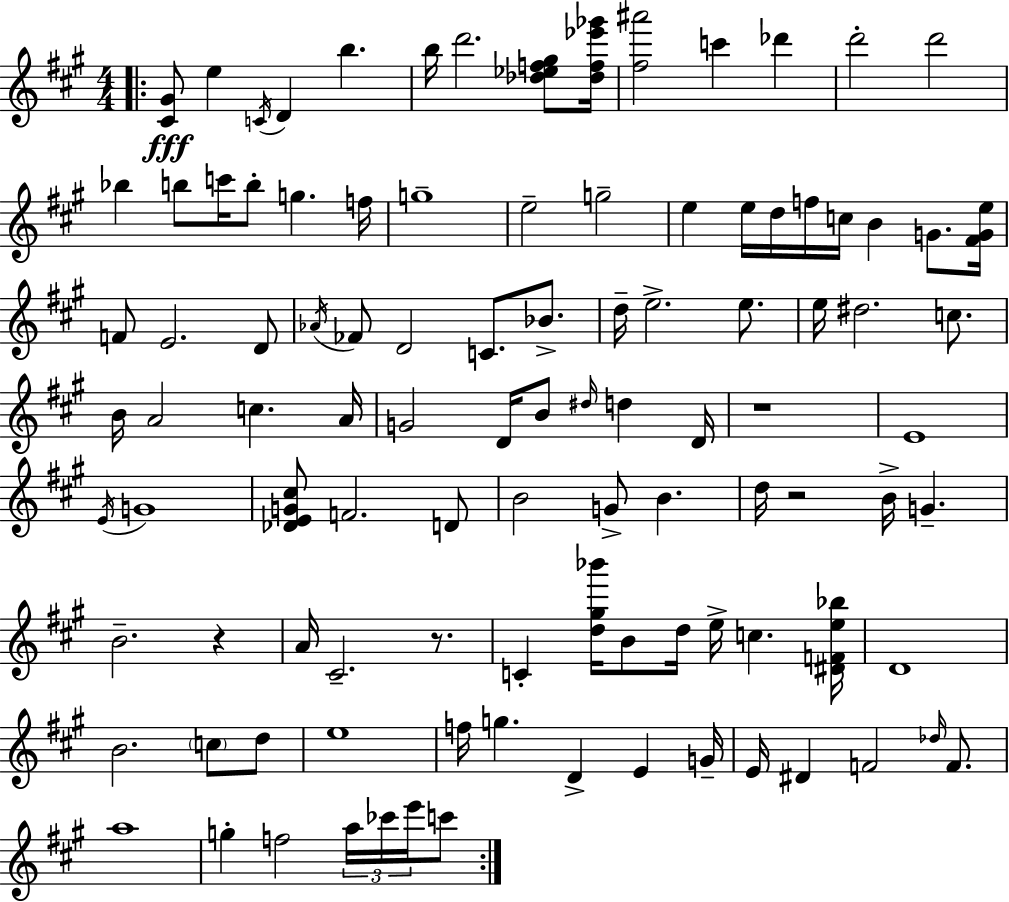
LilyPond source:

{
  \clef treble
  \numericTimeSignature
  \time 4/4
  \key a \major
  \repeat volta 2 { \bar ".|:" <cis' gis'>8\fff e''4 \acciaccatura { c'16 } d'4 b''4. | b''16 d'''2. <des'' ees'' f'' gis''>8 <des'' f'' ees''' ges'''>16 | <fis'' ais'''>2 c'''4 des'''4 | d'''2-. d'''2 | \break bes''4 b''8 c'''16 b''8-. g''4. f''16 | g''1-- | e''2-- g''2-- | e''4 e''16 d''16 f''16 c''16 b'4 g'8. <fis' g' e''>16 | \break f'8 e'2. d'8 | \acciaccatura { aes'16 } fes'8 d'2 c'8. bes'8.-> | d''16-- e''2.-> e''8. | e''16 dis''2. c''8. | \break b'16 a'2 c''4. a'16 | g'2 d'16 b'8 \grace { dis''16 } d''4 d'16 | r1 | e'1 | \break \acciaccatura { e'16 } g'1 | <des' e' g' cis''>8 f'2. d'8 | b'2 g'8-> b'4. | d''16 r2 b'16-> g'4.-- | \break b'2.-- r4 | a'16 cis'2.-- r8. | c'4-. <d'' gis'' bes'''>16 b'8 d''16 e''16-> c''4. <dis' f' e'' bes''>16 | d'1 | \break b'2. \parenthesize c''8 d''8 | e''1 | f''16 g''4. d'4-> e'4 g'16-- | e'16 dis'4 f'2 \grace { des''16 } f'8. | \break a''1 | g''4-. f''2 \tuplet 3/2 { a''16 ces'''16 e'''16 } c'''8 | }
}